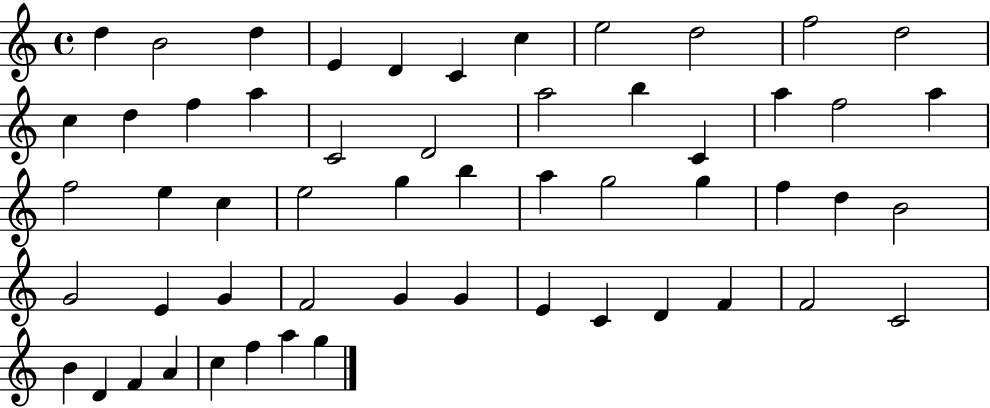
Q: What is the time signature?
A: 4/4